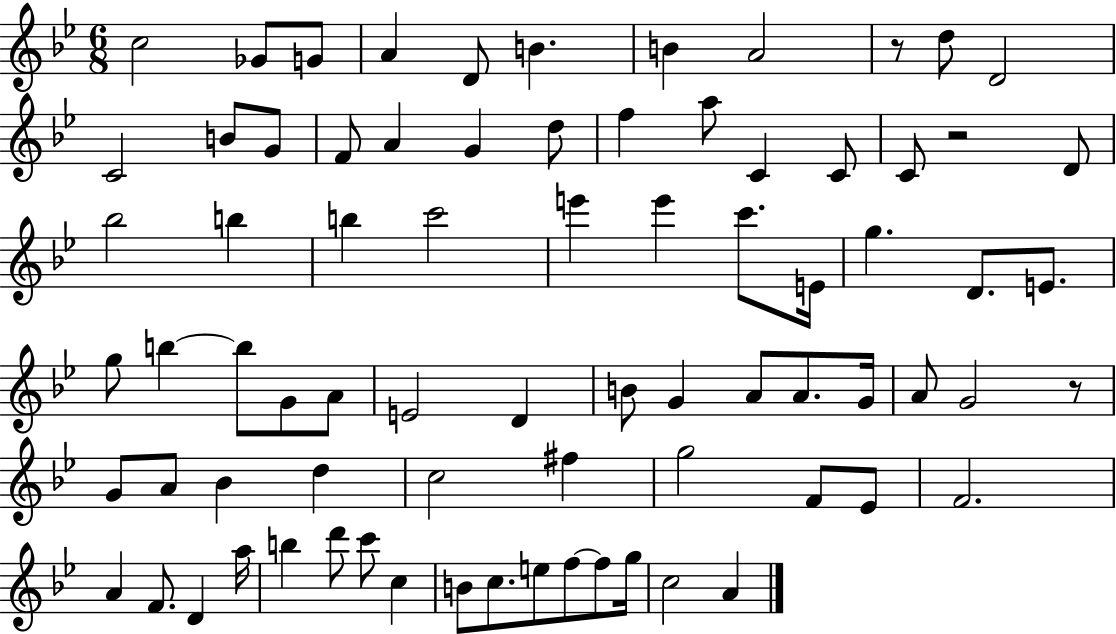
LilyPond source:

{
  \clef treble
  \numericTimeSignature
  \time 6/8
  \key bes \major
  c''2 ges'8 g'8 | a'4 d'8 b'4. | b'4 a'2 | r8 d''8 d'2 | \break c'2 b'8 g'8 | f'8 a'4 g'4 d''8 | f''4 a''8 c'4 c'8 | c'8 r2 d'8 | \break bes''2 b''4 | b''4 c'''2 | e'''4 e'''4 c'''8. e'16 | g''4. d'8. e'8. | \break g''8 b''4~ b''8 g'8 a'8 | e'2 d'4 | b'8 g'4 a'8 a'8. g'16 | a'8 g'2 r8 | \break g'8 a'8 bes'4 d''4 | c''2 fis''4 | g''2 f'8 ees'8 | f'2. | \break a'4 f'8. d'4 a''16 | b''4 d'''8 c'''8 c''4 | b'8 c''8. e''8 f''8~ f''8 g''16 | c''2 a'4 | \break \bar "|."
}